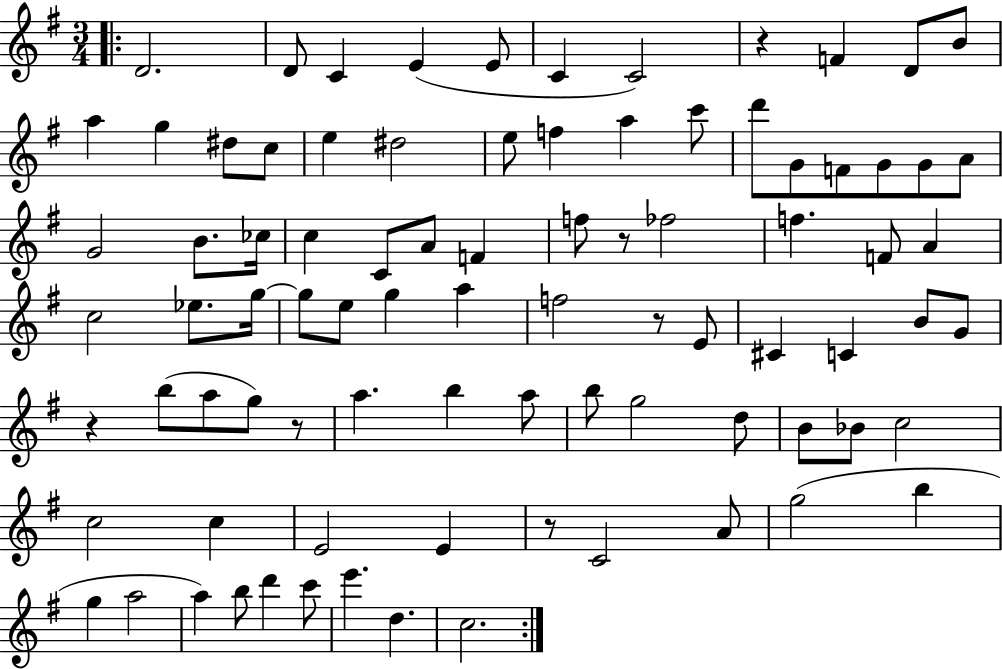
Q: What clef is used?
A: treble